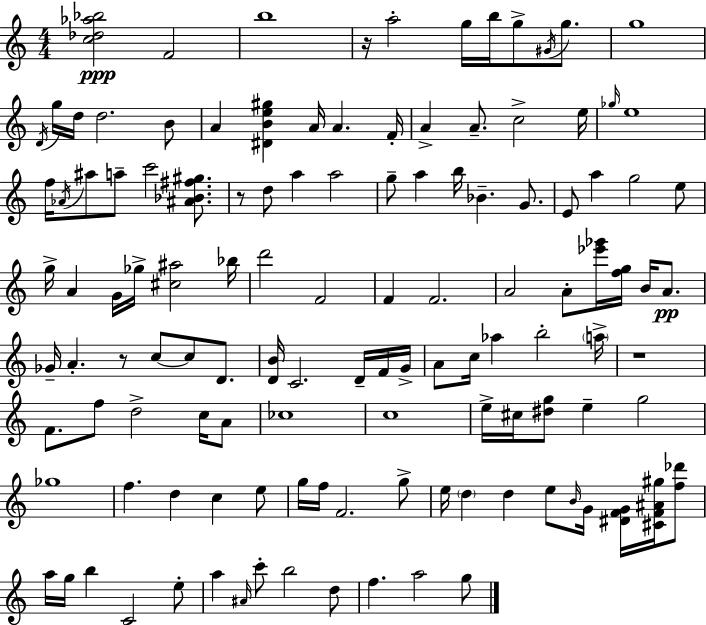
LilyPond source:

{
  \clef treble
  \numericTimeSignature
  \time 4/4
  \key a \minor
  <c'' des'' aes'' bes''>2\ppp f'2 | b''1 | r16 a''2-. g''16 b''16 g''8-> \acciaccatura { gis'16 } g''8. | g''1 | \break \acciaccatura { d'16 } g''16 d''16 d''2. b'8 | a'4 <dis' b' e'' gis''>4 a'16 a'4. f'16-. | a'4-> a'8.-- c''2-> e''16 | \grace { ges''16 } e''1 | \break f''16 \acciaccatura { aes'16 } ais''8 a''8-- c'''2 <ais' bes' fis'' gis''>8. | r8 d''8 a''4 a''2 | g''8-- a''4 b''16 bes'4.-- g'8. | e'8 a''4 g''2 e''8 | \break g''16-> a'4 g'16 ges''16-> <cis'' ais''>2 bes''16 | d'''2 f'2 | f'4 f'2. | a'2 a'8-. <ees''' ges'''>16 <f'' g''>16 b'16 a'8.\pp | \break ges'16-- a'4.-. r8 c''8~ c''8 d'8. | <d' b'>16 c'2. d'16-- f'16 g'16-> | a'8 c''16 aes''4 b''2-. \parenthesize a''16-> | r1 | \break f'8. f''8 d''2-> c''16 a'8 | ces''1 | c''1 | e''16-> cis''16 <dis'' g''>8 e''4-- g''2 | \break ges''1 | f''4. d''4 c''4 e''8 | g''16 f''16 f'2. g''8-> | e''16 \parenthesize d''4 d''4 e''8 \grace { b'16 } g'16 <dis' f' g'>16 <cis' f' ais' gis''>16 <f'' des'''>8 | \break a''16 g''16 b''4 c'2 e''8-. | a''4 \grace { ais'16 } c'''8-. b''2 d''8 | f''4. a''2 g''8 | \bar "|."
}